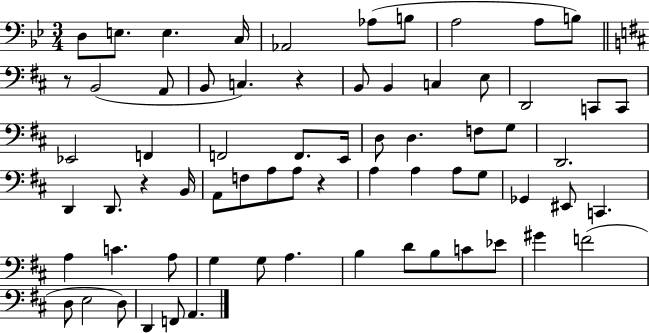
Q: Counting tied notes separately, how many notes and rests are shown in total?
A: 68